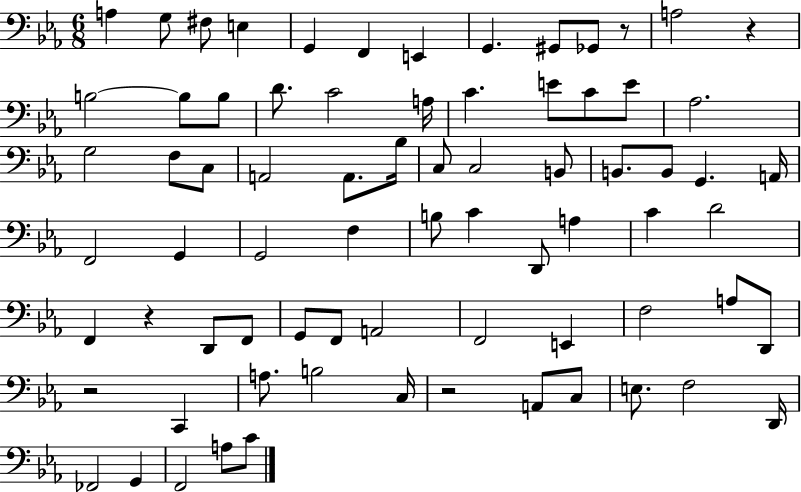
A3/q G3/e F#3/e E3/q G2/q F2/q E2/q G2/q. G#2/e Gb2/e R/e A3/h R/q B3/h B3/e B3/e D4/e. C4/h A3/s C4/q. E4/e C4/e E4/e Ab3/h. G3/h F3/e C3/e A2/h A2/e. Bb3/s C3/e C3/h B2/e B2/e. B2/e G2/q. A2/s F2/h G2/q G2/h F3/q B3/e C4/q D2/e A3/q C4/q D4/h F2/q R/q D2/e F2/e G2/e F2/e A2/h F2/h E2/q F3/h A3/e D2/e R/h C2/q A3/e. B3/h C3/s R/h A2/e C3/e E3/e. F3/h D2/s Fb2/h G2/q F2/h A3/e C4/e